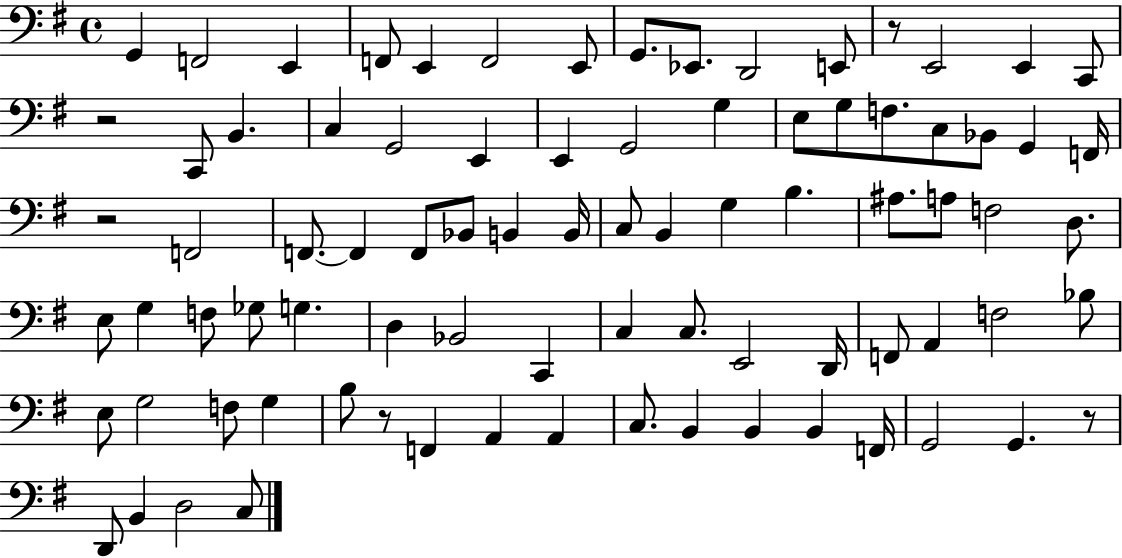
{
  \clef bass
  \time 4/4
  \defaultTimeSignature
  \key g \major
  g,4 f,2 e,4 | f,8 e,4 f,2 e,8 | g,8. ees,8. d,2 e,8 | r8 e,2 e,4 c,8 | \break r2 c,8 b,4. | c4 g,2 e,4 | e,4 g,2 g4 | e8 g8 f8. c8 bes,8 g,4 f,16 | \break r2 f,2 | f,8.~ f,4 f,8 bes,8 b,4 b,16 | c8 b,4 g4 b4. | ais8. a8 f2 d8. | \break e8 g4 f8 ges8 g4. | d4 bes,2 c,4 | c4 c8. e,2 d,16 | f,8 a,4 f2 bes8 | \break e8 g2 f8 g4 | b8 r8 f,4 a,4 a,4 | c8. b,4 b,4 b,4 f,16 | g,2 g,4. r8 | \break d,8 b,4 d2 c8 | \bar "|."
}